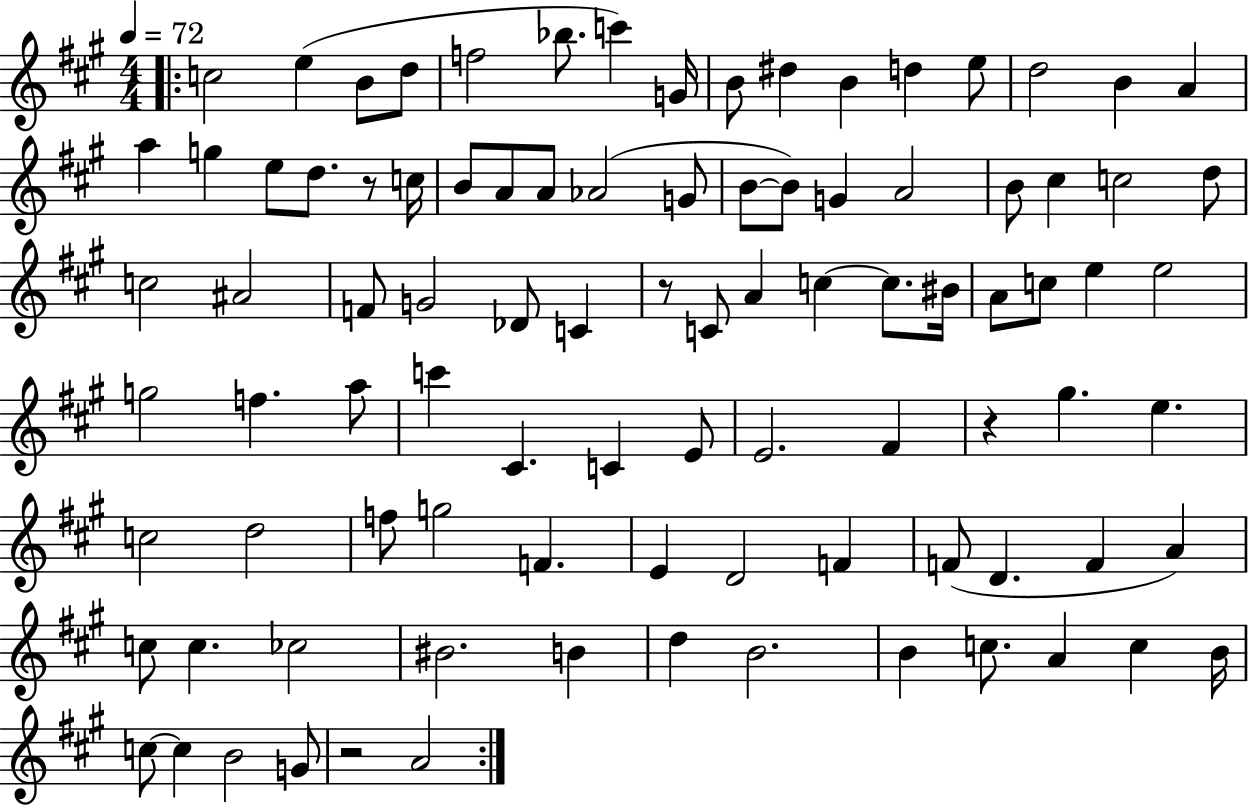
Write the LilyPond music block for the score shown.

{
  \clef treble
  \numericTimeSignature
  \time 4/4
  \key a \major
  \tempo 4 = 72
  \repeat volta 2 { \bar ".|:" c''2 e''4( b'8 d''8 | f''2 bes''8. c'''4) g'16 | b'8 dis''4 b'4 d''4 e''8 | d''2 b'4 a'4 | \break a''4 g''4 e''8 d''8. r8 c''16 | b'8 a'8 a'8 aes'2( g'8 | b'8~ b'8) g'4 a'2 | b'8 cis''4 c''2 d''8 | \break c''2 ais'2 | f'8 g'2 des'8 c'4 | r8 c'8 a'4 c''4~ c''8. bis'16 | a'8 c''8 e''4 e''2 | \break g''2 f''4. a''8 | c'''4 cis'4. c'4 e'8 | e'2. fis'4 | r4 gis''4. e''4. | \break c''2 d''2 | f''8 g''2 f'4. | e'4 d'2 f'4 | f'8( d'4. f'4 a'4) | \break c''8 c''4. ces''2 | bis'2. b'4 | d''4 b'2. | b'4 c''8. a'4 c''4 b'16 | \break c''8~ c''4 b'2 g'8 | r2 a'2 | }
}